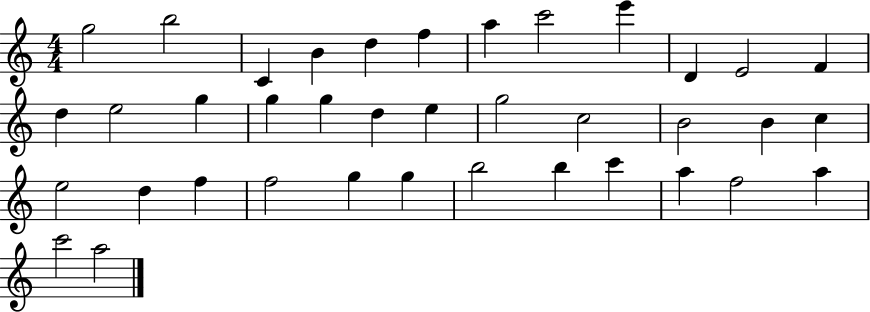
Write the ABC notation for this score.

X:1
T:
M:4/4
L:1/8
K:C
g4 b4 | C2 B2 d2 f2 | a2 c'4 e'2 | D2 E4 F2 |
d2 e4 g2 | g2 g2 d2 e2 | g4 c4 | B4 B2 c2 |
e4 d2 f2 | f4 g2 g2 | b4 b2 c'2 | a2 f4 a2 |
c'4 a4 |]